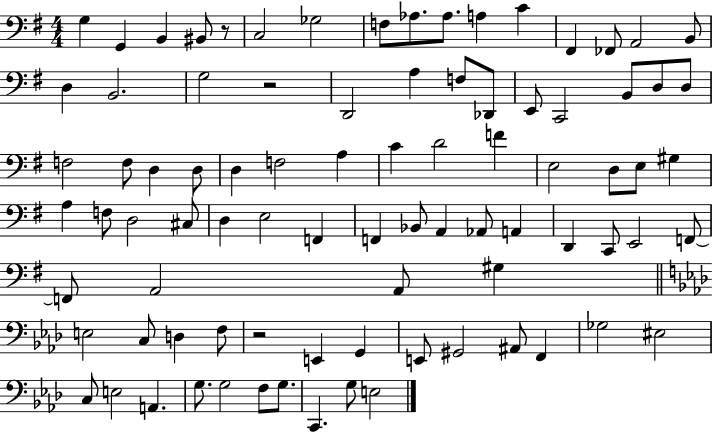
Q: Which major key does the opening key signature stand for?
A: G major